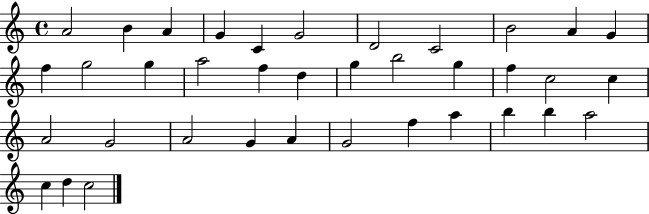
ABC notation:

X:1
T:
M:C
L:1/8
K:C
A4 B2 A2 | G2 C2 G4 | D4 C4 | B4 A2 G2 |
f2 g4 g2 | a4 f2 d2 | g2 b4 g2 | f2 c4 c2 |
A4 G4 | A4 G2 A2 | G4 f2 a2 | b2 b2 a4 |
c2 d2 c4 |]